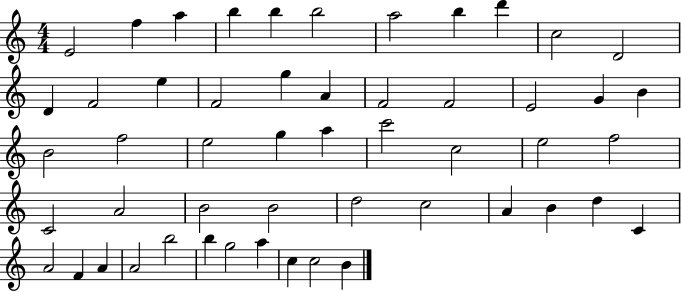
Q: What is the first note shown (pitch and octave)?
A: E4